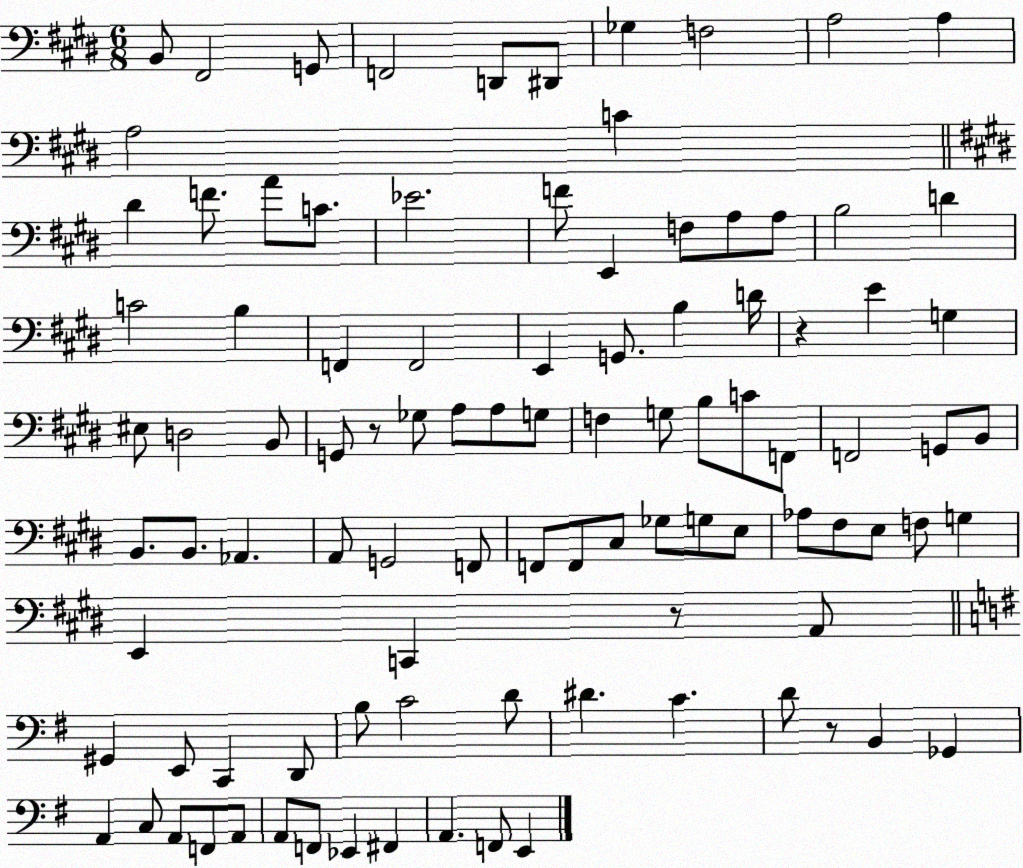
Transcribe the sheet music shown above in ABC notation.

X:1
T:
M:6/8
L:1/8
K:E clef=bass
B,, F,,4 =G,, | =F,,4 =D,, ^D,, | _G,2 =F,4 | A,4 A,2 |
A,4 =C2 ||
K:E clef=bass
D2 =F3/2 A =C3/2 | _E6 | =F E,,2 =F, A, A, | B,4 =D2 |
=C4 B,2 | =F,,2 =F,,4 | E,,2 =G,,3/2 B,2 =D/2 | z2 E2 =G,2 |
^E, =D,4 B,, | =G,, z _G, A, A, =G, | =F,2 =G, B, =C =F,, | =F,,4 =G,, B,, |
B,,3/2 B,,3/2 _A,,3 | A,, =G,,4 =F,, | =F,, =F,, C, _G, =G, E, | _A, F, E, =F, =G,2 |
E,,2 =C,,2 z A,, ||
K:G clef=bass
^G,,2 E,, C,,2 D,, | B, C4 D | ^D3 C3 | D z B,,2 _G,,2 |
A,,2 C, A,, =F,, A,, | A,, =F,, _E,,2 ^F,,2 | A,,3 =F,, E,,2 |]